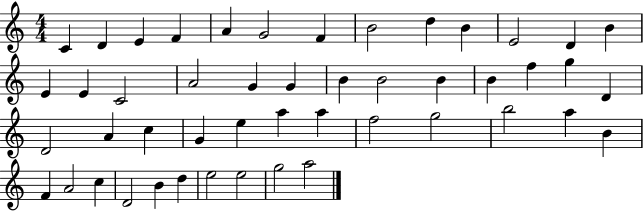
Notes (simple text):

C4/q D4/q E4/q F4/q A4/q G4/h F4/q B4/h D5/q B4/q E4/h D4/q B4/q E4/q E4/q C4/h A4/h G4/q G4/q B4/q B4/h B4/q B4/q F5/q G5/q D4/q D4/h A4/q C5/q G4/q E5/q A5/q A5/q F5/h G5/h B5/h A5/q B4/q F4/q A4/h C5/q D4/h B4/q D5/q E5/h E5/h G5/h A5/h